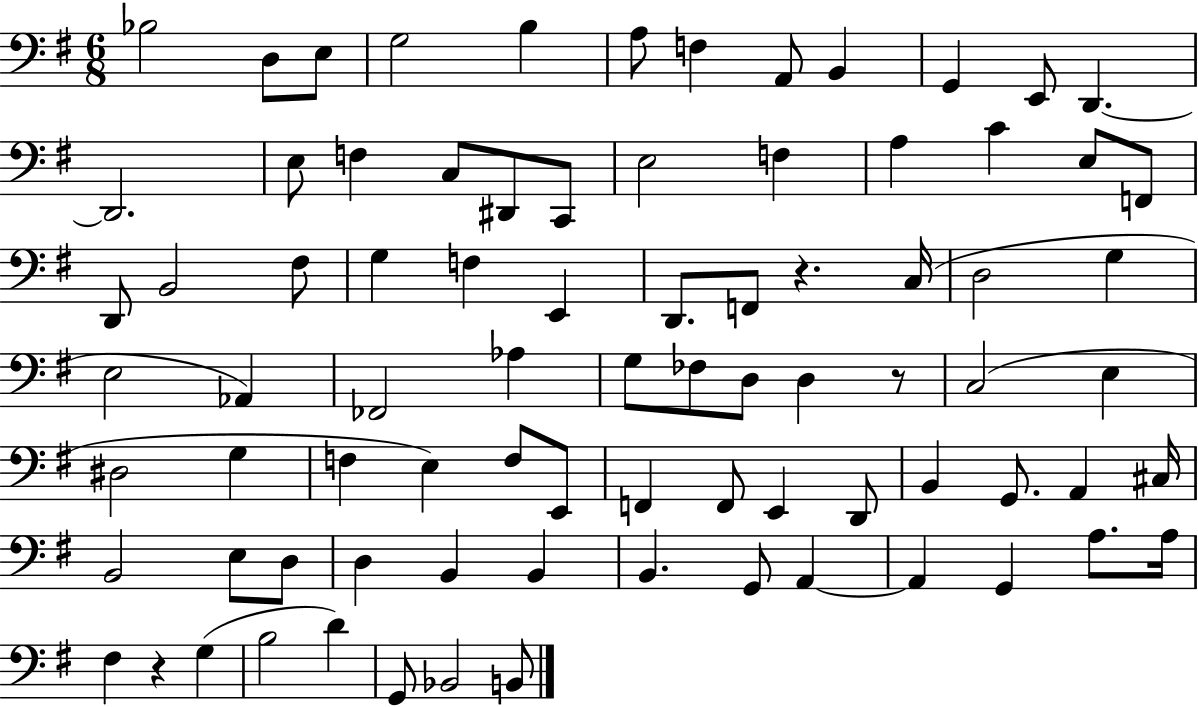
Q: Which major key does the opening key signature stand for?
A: G major